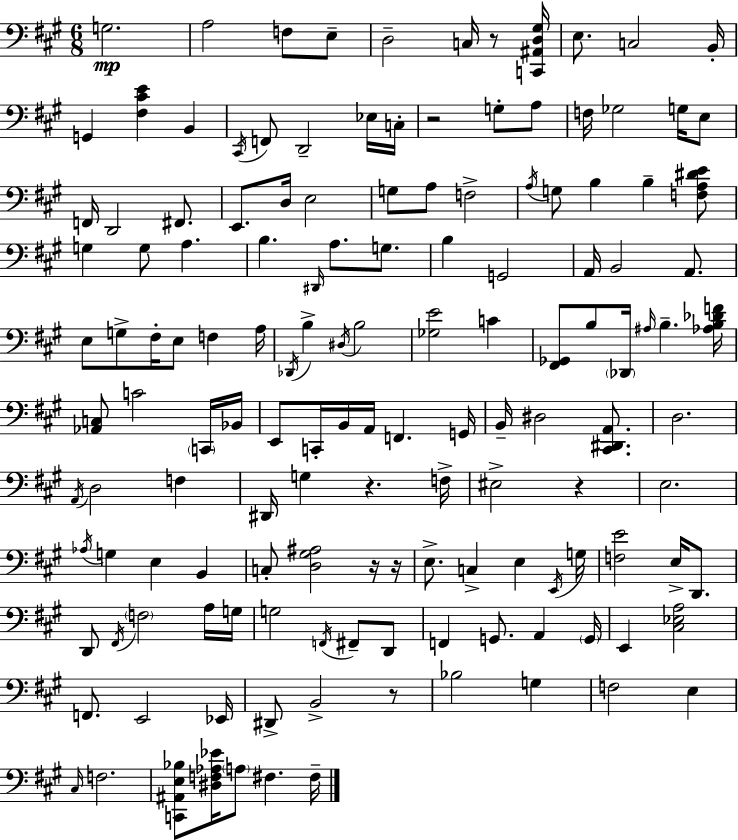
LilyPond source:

{
  \clef bass
  \numericTimeSignature
  \time 6/8
  \key a \major
  g2.\mp | a2 f8 e8-- | d2-- c16 r8 <c, ais, d gis>16 | e8. c2 b,16-. | \break g,4 <fis cis' e'>4 b,4 | \acciaccatura { cis,16 } f,8 d,2-- ees16 c16-. | r2 g8-. a8 | f16 ges2 g16 e8 | \break f,16 d,2 fis,8. | e,8. d16 e2 | g8 a8 f2-> | \acciaccatura { a16 } g8 b4 b4-- <f a dis' e'>8 | \break g4 g8 a4. | b4. \grace { dis,16 } a8. g8. | b4 g,2 | a,16 b,2 a,8. | \break e8 g8-> fis16-. e8 f4 a16 | \acciaccatura { des,16 } b4-> \acciaccatura { dis16 } b2 | <ges e'>2 c'4 | <fis, ges,>8 b8 \parenthesize des,16 \grace { ais16 } b4.-- <aes b des' f'>16 | \break <aes, c>8 c'2 \parenthesize c,16 bes,16 | e,8 c,16-. b,16 a,16 f,4. g,16 | b,16-- dis2 <cis, dis, a,>8. | d2. | \break \acciaccatura { a,16 } d2 f4 | dis,16 g4 r4. f16-> | eis2-> r4 | e2. | \break \acciaccatura { aes16 } g4 e4 b,4 | c8-. <d gis ais>2 r16 r16 | e8.-> c4-> e4 \acciaccatura { e,16 } g16 | <f e'>2 e16-> d,8. | \break d,8 \acciaccatura { fis,16 } \parenthesize f2 a16 g16 | g2 \acciaccatura { f,16 } fis,8-- d,8 | f,4 g,8. a,4 \parenthesize g,16 | e,4 <cis ees a>2 | \break f,8. e,2 ees,16 | dis,8-> b,2-> r8 | bes2 g4 | f2 e4 | \break \grace { cis16 } f2. | <c, ais, e bes>8 <dis f aes ees'>16 \parenthesize a8 fis4. fis16-- | \bar "|."
}